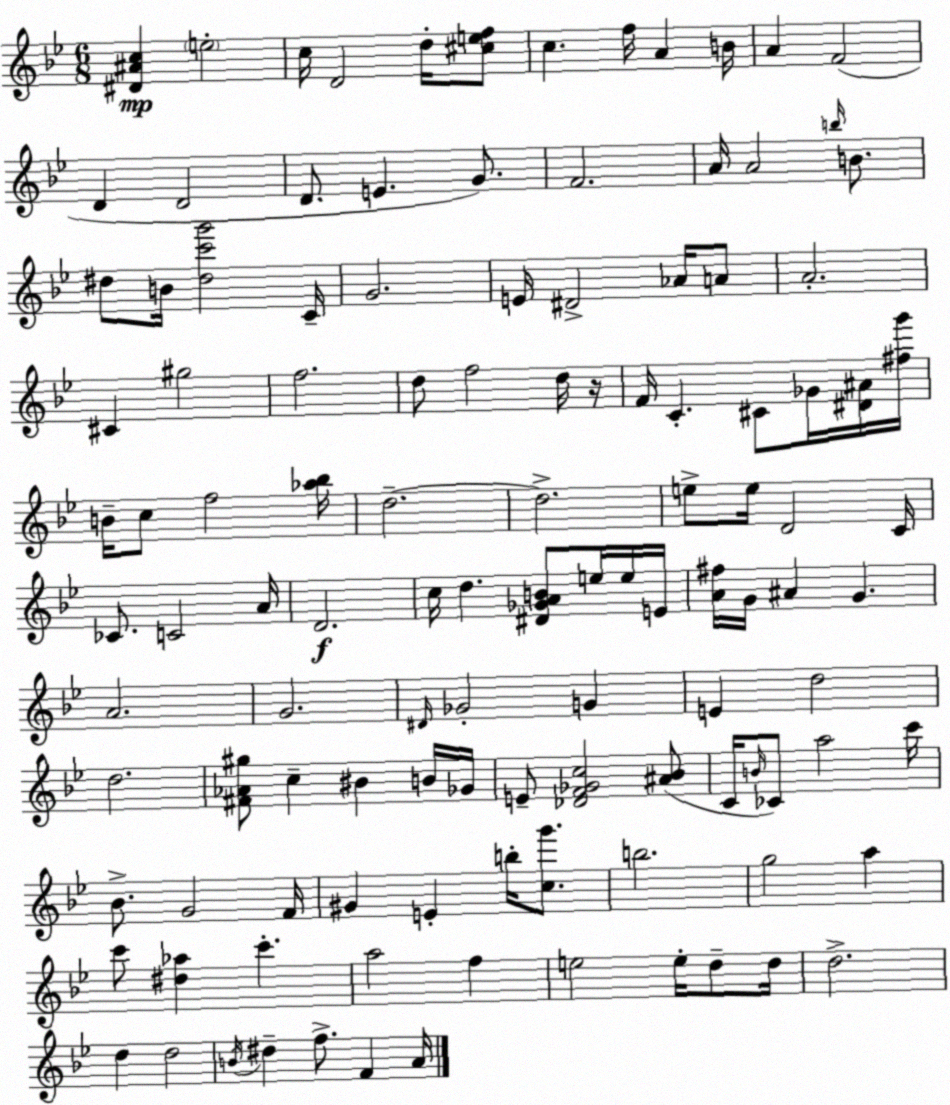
X:1
T:
M:6/8
L:1/8
K:Gm
!mp![^D^Ac]2 .=e4 | c/2 D4 .d/2 [^c=ef] | c3 f/2 A2 =B/2 | A2 (F4 |
D2 D4 | D3/2 =E3 G3/2) | F6 | A/2 A4 {=b/2} =B3/2 |
^d =B/2 [^dc'g']4 !tenuto!C/2 | G6 | =E/2 !accent!^D4 _A/2 =A | .A6 |
^C2 ^g4 | f6 | d f4 d/2 z/2 | F/2 .C3 ^C _G/2 [^D^A]/2 [^f=g']/2 |
!tenuto!=B/2 c f4 [_a_b]/2 | !tenuto!d6- | !accent!d6 | !accent!=e =e/2 D4 C/2 |
_C3/2 =C4 A/2 | !f!D6 | c/2 d3 [^D_GA=B] =e/2 =e/2 =E/2 | [A^f]/2 G/2 ^A2 G3 |
A6 | G6 | {^D/2} ._G4 =G2 | =E2 d4 |
d6 | [^F_A^g] !tenuto!c2 ^B2 =B/2 _G/2 | !tenuto!=E [_DF_Gc]4 ([^AB] | C/2 {=B/2} _C) a4 =c'/2 |
!accent!B3/2 G4 F/2 | ^G2 .=E2 .=b/2 [c=g']3/2 | =b6 | g4 a2 |
c' [^d_a]2 .c'3 | a4 f2 | =e4 .=e/2 !tenuto!d d/2 | !accent!d6 |
d2 d4 | {/=B/2} !tenuto!^d2 !accent!f3/2 F2 A/2 |]